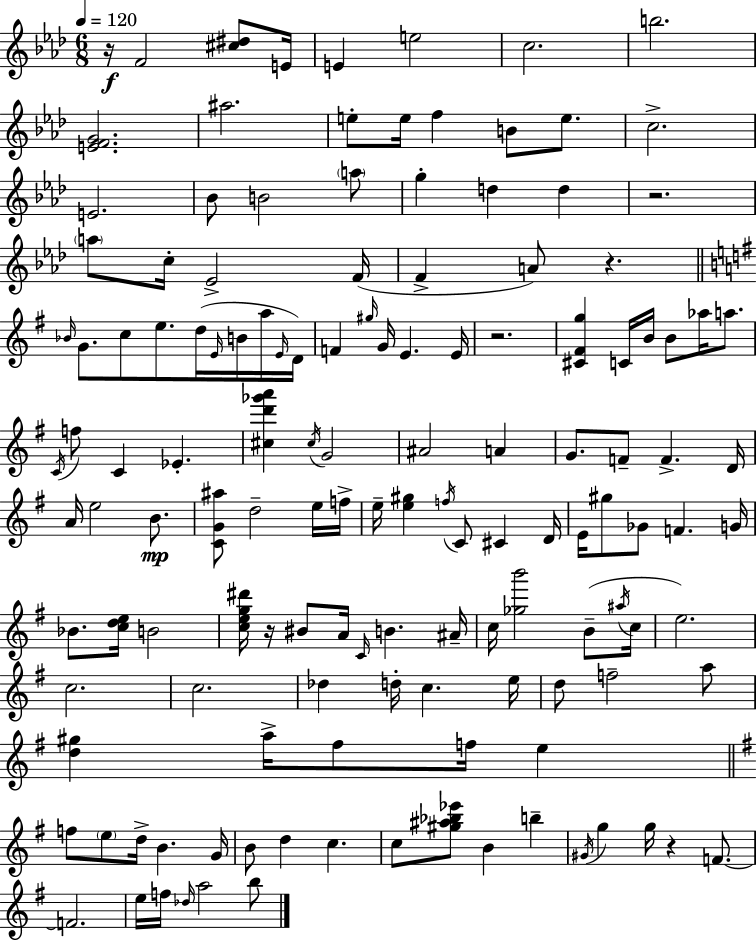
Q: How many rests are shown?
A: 6